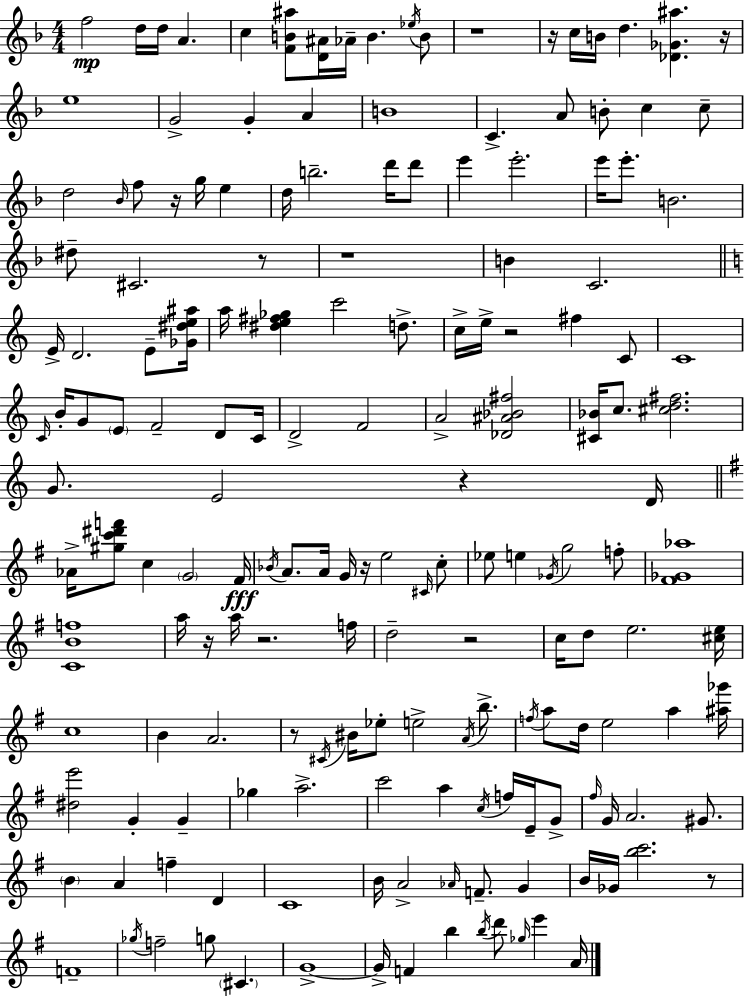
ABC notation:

X:1
T:
M:4/4
L:1/8
K:F
!mp!f4 d/2 d/2 A3 | c2 [F=B^a] [D^A]/2 !tenuto!_A/2 =B3 {/_e/2} =B | z8 | z/2 c/2 =B/2 d3 [_D_G^a]3 z/2 |
e8 | !accent!G4 .G2 A2 | =B8 | !accent!C3 A .=B c2 !tenuto!c |
d4 {B/2} f z/2 g/2 e2 | d/2 !tenuto!=b6 d'/2 d' | e'2 .e'6 | e'/2 .e'3/2 =B6 |
!tenuto!^d ^C6 z | z8 | =B2 C6 ||
K:C
!accent!E/2 D6 !tenuto!E [_G^de^a]/2 | a/2 [^de^f_g]2 c'4 !accent!=d3/2 | !accent!c/2 !accent!e/2 z4 ^f2 C | C8 |
{C/2} .B/2 G E !tenuto!F4 D C/2 | !accent!D4 F4 | !accent!A4 [_D^A_B^f]4 | [^C_B]/2 =c3/2 [^cd^f]6 |
G3/2 E4 z2 D/2 ||
K:Em
!accent!_A/2 [^gc'^d'=f'] c2 =G4 !fff!^F/2 | {/_B/2} A3/2 A/2 G/2 z/2 e4 {^C/2} .=c | _e =e2 {/_G/2} =g4 .=f | [F_G_a]8 |
[CB=f]8 | a/2 z/2 a/2 z6 =f/2 | !tenuto!d4 z4 | c/2 d e6 [^ce]/2 |
c8 | B2 A6 | z {/^C/2} ^B/2 ._e !accent!=e4 {/A/2} !accent!=b3/2 | {/=f/2} a d/2 e4 a2 [^a_g']/2 |
[^de']4 .G2 !tenuto!G2 | _g2 !accent!a6 | c'4 a2 {/c/2} =f/2 !tenuto!E/2 !accent!G | {f/2} G/2 A6 ^G3/2 |
B2 A2 !tenuto!=f2 D2 | C8 | B/2 !accent!A4 {_A/2} !tenuto!=F3/2 G2 | B/2 _G/2 [bc']6 z |
!tenuto!=F8 | {/_g/2} !tenuto!=f4 =g ^C3 | !accent!G8- | !accent!G/2 =F2 b2 {/b/2} d' {_g/2} e'2 A/2 |]